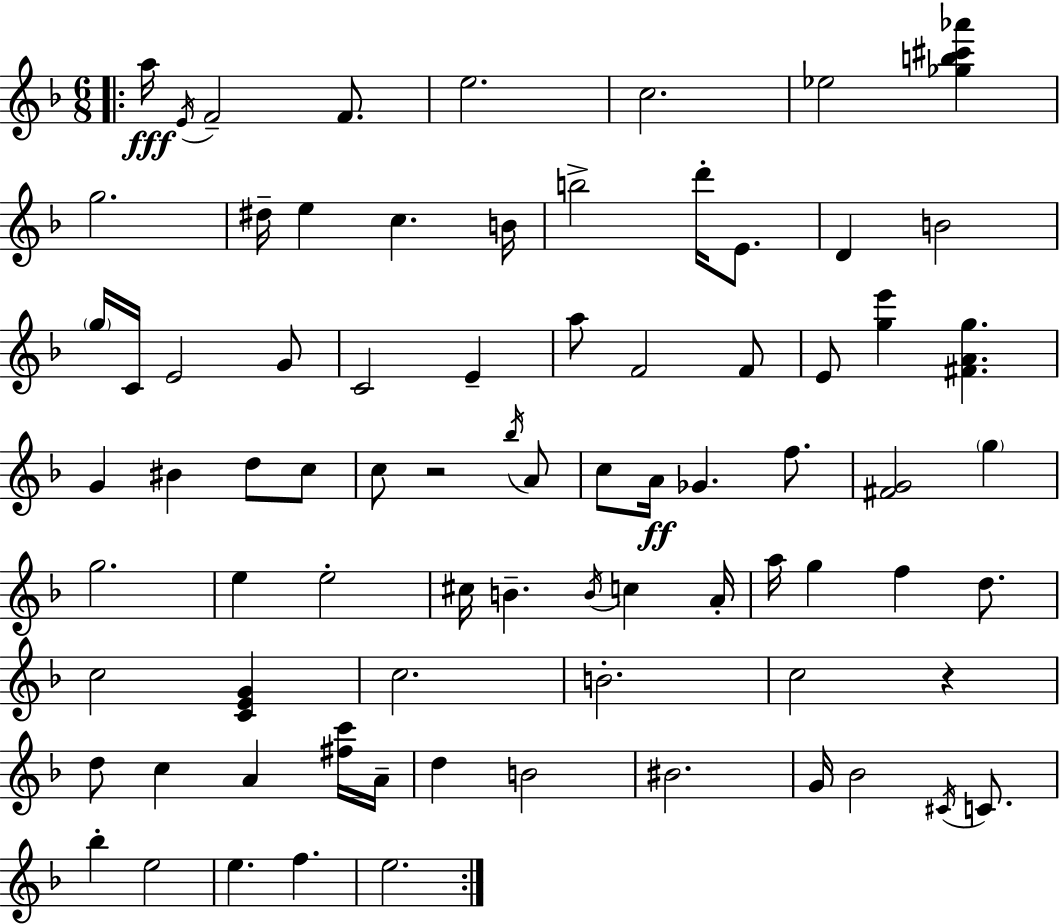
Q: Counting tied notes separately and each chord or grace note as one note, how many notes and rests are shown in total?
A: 79